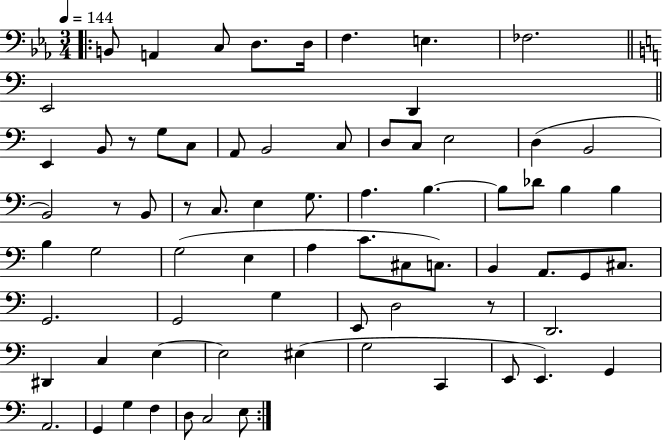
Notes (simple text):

B2/e A2/q C3/e D3/e. D3/s F3/q. E3/q. Fb3/h. E2/h D2/q E2/q B2/e R/e G3/e C3/e A2/e B2/h C3/e D3/e C3/e E3/h D3/q B2/h B2/h R/e B2/e R/e C3/e. E3/q G3/e. A3/q. B3/q. B3/e Db4/e B3/q B3/q B3/q G3/h G3/h E3/q A3/q C4/e. C#3/e C3/e. B2/q A2/e. G2/e C#3/e. G2/h. G2/h G3/q E2/e D3/h R/e D2/h. D#2/q C3/q E3/q E3/h E#3/q G3/h C2/q E2/e E2/q. G2/q A2/h. G2/q G3/q F3/q D3/e C3/h E3/e